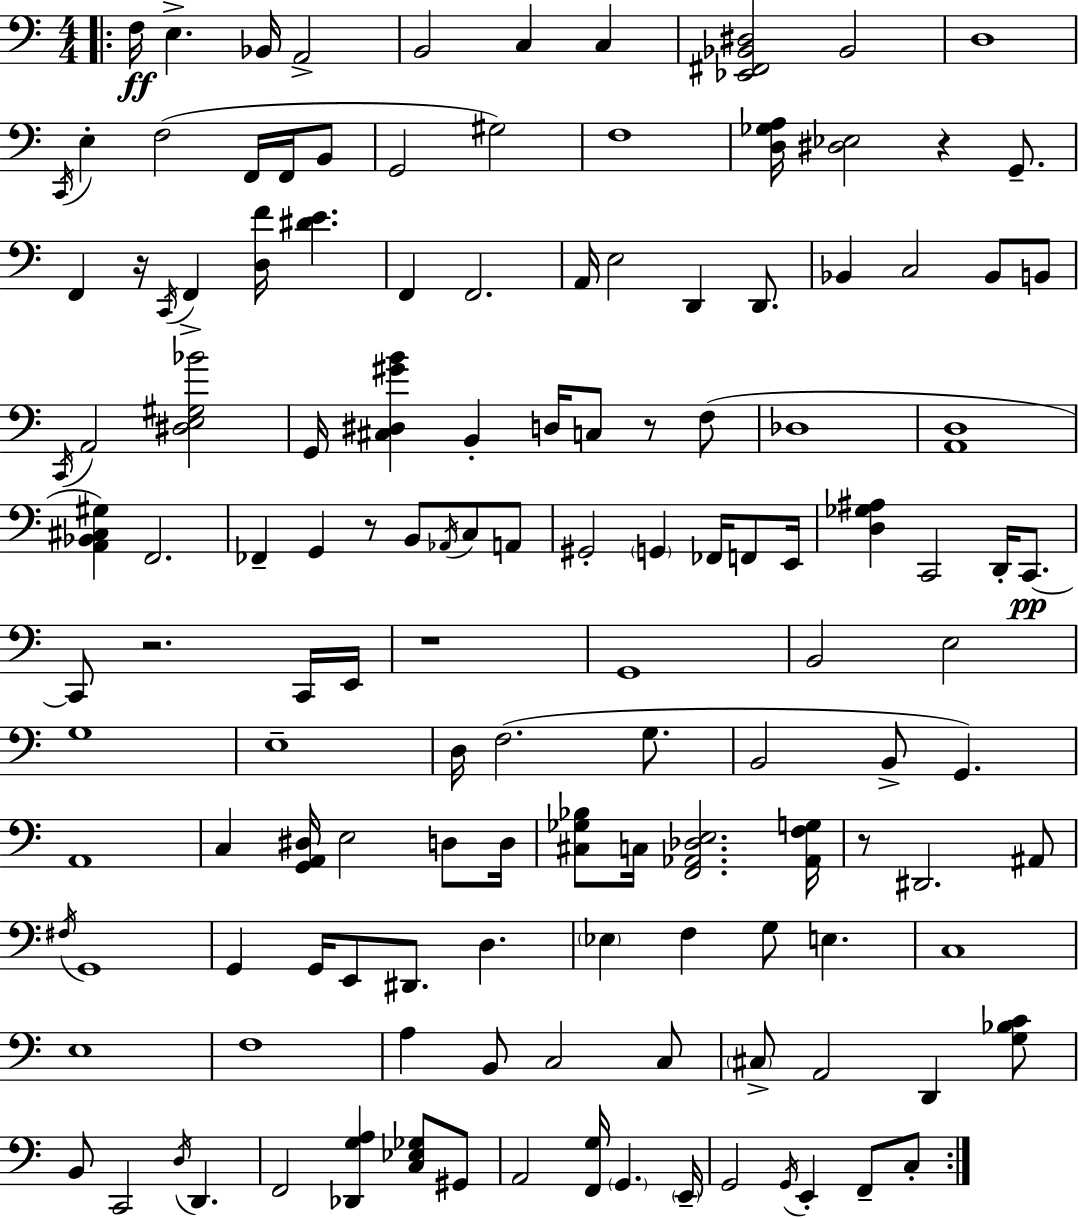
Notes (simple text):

F3/s E3/q. Bb2/s A2/h B2/h C3/q C3/q [Eb2,F#2,Bb2,D#3]/h Bb2/h D3/w {C2/s} E3/q F3/h F2/s F2/s B2/e G2/h G#3/h F3/w [D3,Gb3,A3]/s [D#3,Eb3]/h R/q G2/e. F2/q R/s {C2/s} F2/q [D3,F4]/s [D#4,E4]/q. F2/q F2/h. A2/s E3/h D2/q D2/e. Bb2/q C3/h Bb2/e B2/e {C2/s} A2/h [D#3,E3,G#3,Bb4]/h G2/s [C#3,D#3,G#4,B4]/q B2/q D3/s C3/e R/e F3/e Db3/w [A2,D3]/w [A2,Bb2,C#3,G#3]/q F2/h. Fb2/q G2/q R/e B2/e {Ab2/s} C3/e A2/e G#2/h G2/q Fb2/s F2/e E2/s [D3,Gb3,A#3]/q C2/h D2/s C2/e. C2/e R/h. C2/s E2/s R/w G2/w B2/h E3/h G3/w E3/w D3/s F3/h. G3/e. B2/h B2/e G2/q. A2/w C3/q [G2,A2,D#3]/s E3/h D3/e D3/s [C#3,Gb3,Bb3]/e C3/s [F2,Ab2,Db3,E3]/h. [Ab2,F3,G3]/s R/e D#2/h. A#2/e {F#3/s} G2/w G2/q G2/s E2/e D#2/e. D3/q. Eb3/q F3/q G3/e E3/q. C3/w E3/w F3/w A3/q B2/e C3/h C3/e C#3/e A2/h D2/q [G3,Bb3,C4]/e B2/e C2/h {D3/s} D2/q. F2/h [Db2,G3,A3]/q [C3,Eb3,Gb3]/e G#2/e A2/h [F2,G3]/s G2/q. E2/s G2/h {G2/s} E2/q F2/e C3/e